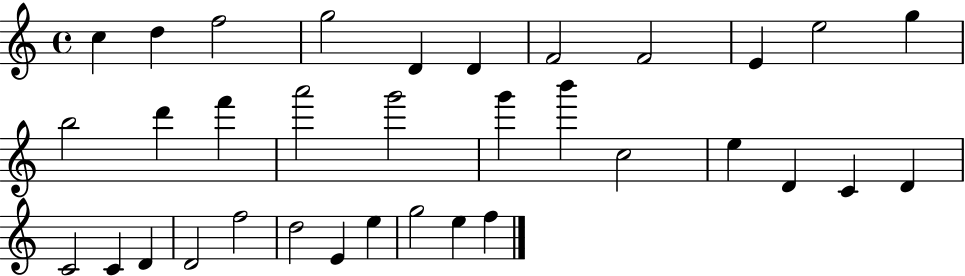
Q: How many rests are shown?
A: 0